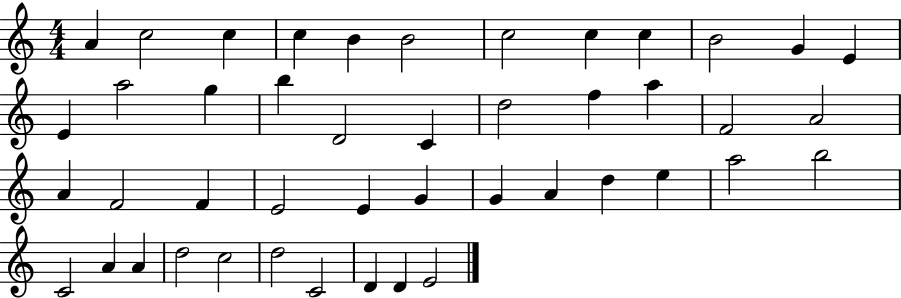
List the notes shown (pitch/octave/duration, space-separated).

A4/q C5/h C5/q C5/q B4/q B4/h C5/h C5/q C5/q B4/h G4/q E4/q E4/q A5/h G5/q B5/q D4/h C4/q D5/h F5/q A5/q F4/h A4/h A4/q F4/h F4/q E4/h E4/q G4/q G4/q A4/q D5/q E5/q A5/h B5/h C4/h A4/q A4/q D5/h C5/h D5/h C4/h D4/q D4/q E4/h